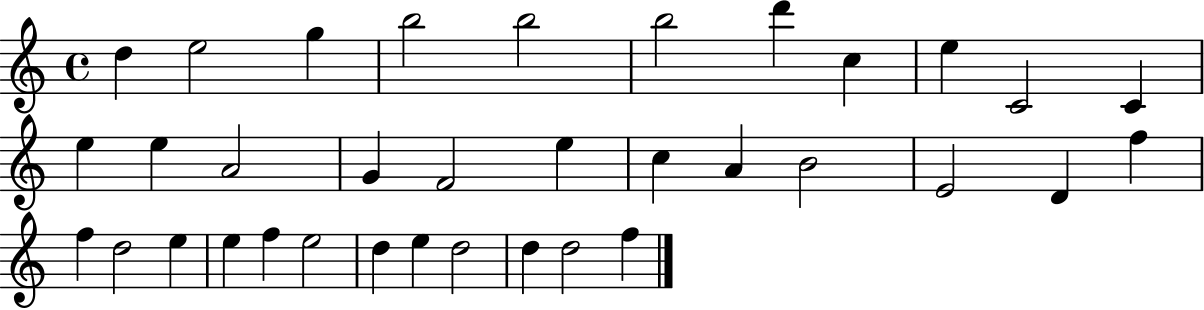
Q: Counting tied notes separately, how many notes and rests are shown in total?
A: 35